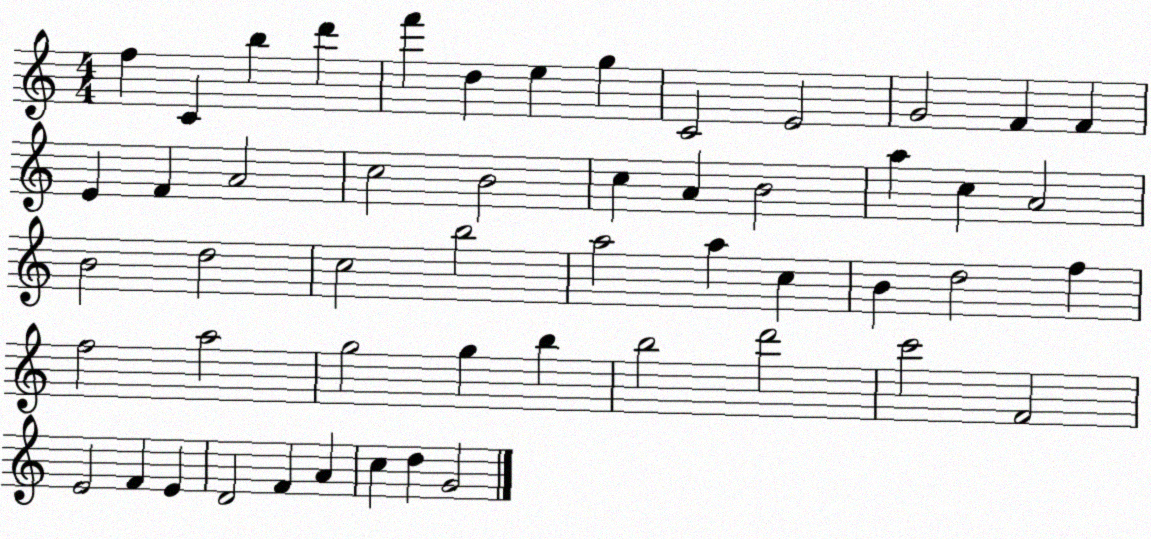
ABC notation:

X:1
T:
M:4/4
L:1/8
K:C
f2 C2 b2 d'2 | f'2 d2 e2 g2 | C4 E4 | G4 F2 F2 |
E2 F2 A4 | c4 B4 | c2 A2 B4 | a2 c2 A4 |
B4 d4 | c4 b4 | a4 a2 c2 | B2 d4 f2 |
f4 a4 | g4 g2 b2 | b4 d'4 | c'4 F4 |
E4 F2 E2 | D4 F2 A2 | c2 d2 G4 |]